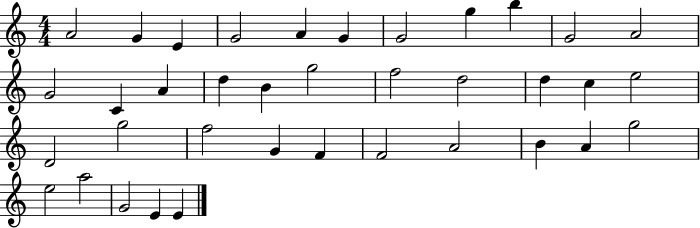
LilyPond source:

{
  \clef treble
  \numericTimeSignature
  \time 4/4
  \key c \major
  a'2 g'4 e'4 | g'2 a'4 g'4 | g'2 g''4 b''4 | g'2 a'2 | \break g'2 c'4 a'4 | d''4 b'4 g''2 | f''2 d''2 | d''4 c''4 e''2 | \break d'2 g''2 | f''2 g'4 f'4 | f'2 a'2 | b'4 a'4 g''2 | \break e''2 a''2 | g'2 e'4 e'4 | \bar "|."
}